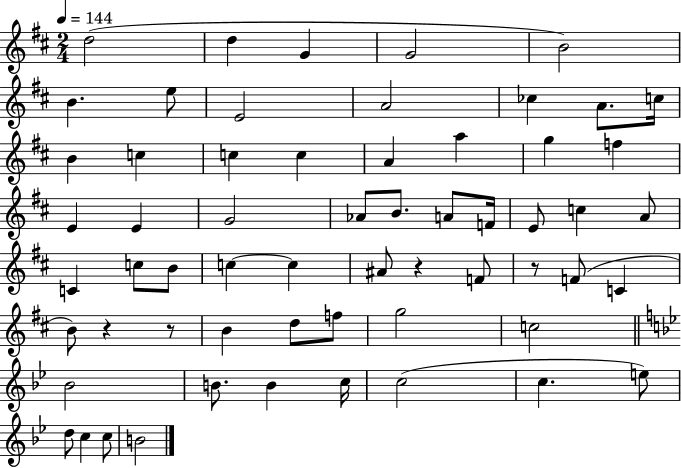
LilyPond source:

{
  \clef treble
  \numericTimeSignature
  \time 2/4
  \key d \major
  \tempo 4 = 144
  d''2( | d''4 g'4 | g'2 | b'2) | \break b'4. e''8 | e'2 | a'2 | ces''4 a'8. c''16 | \break b'4 c''4 | c''4 c''4 | a'4 a''4 | g''4 f''4 | \break e'4 e'4 | g'2 | aes'8 b'8. a'8 f'16 | e'8 c''4 a'8 | \break c'4 c''8 b'8 | c''4~ c''4 | ais'8 r4 f'8 | r8 f'8( c'4 | \break b'8) r4 r8 | b'4 d''8 f''8 | g''2 | c''2 | \break \bar "||" \break \key bes \major bes'2 | b'8. b'4 c''16 | c''2( | c''4. e''8) | \break d''8 c''4 c''8 | b'2 | \bar "|."
}